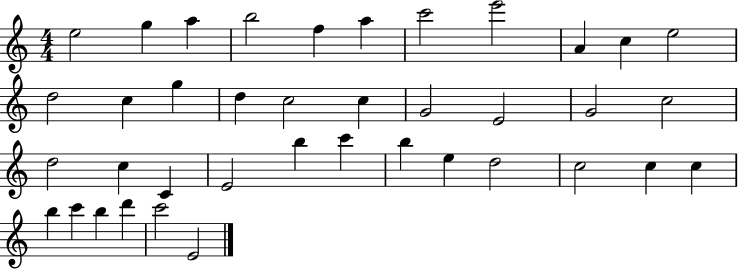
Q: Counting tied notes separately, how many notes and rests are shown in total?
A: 39